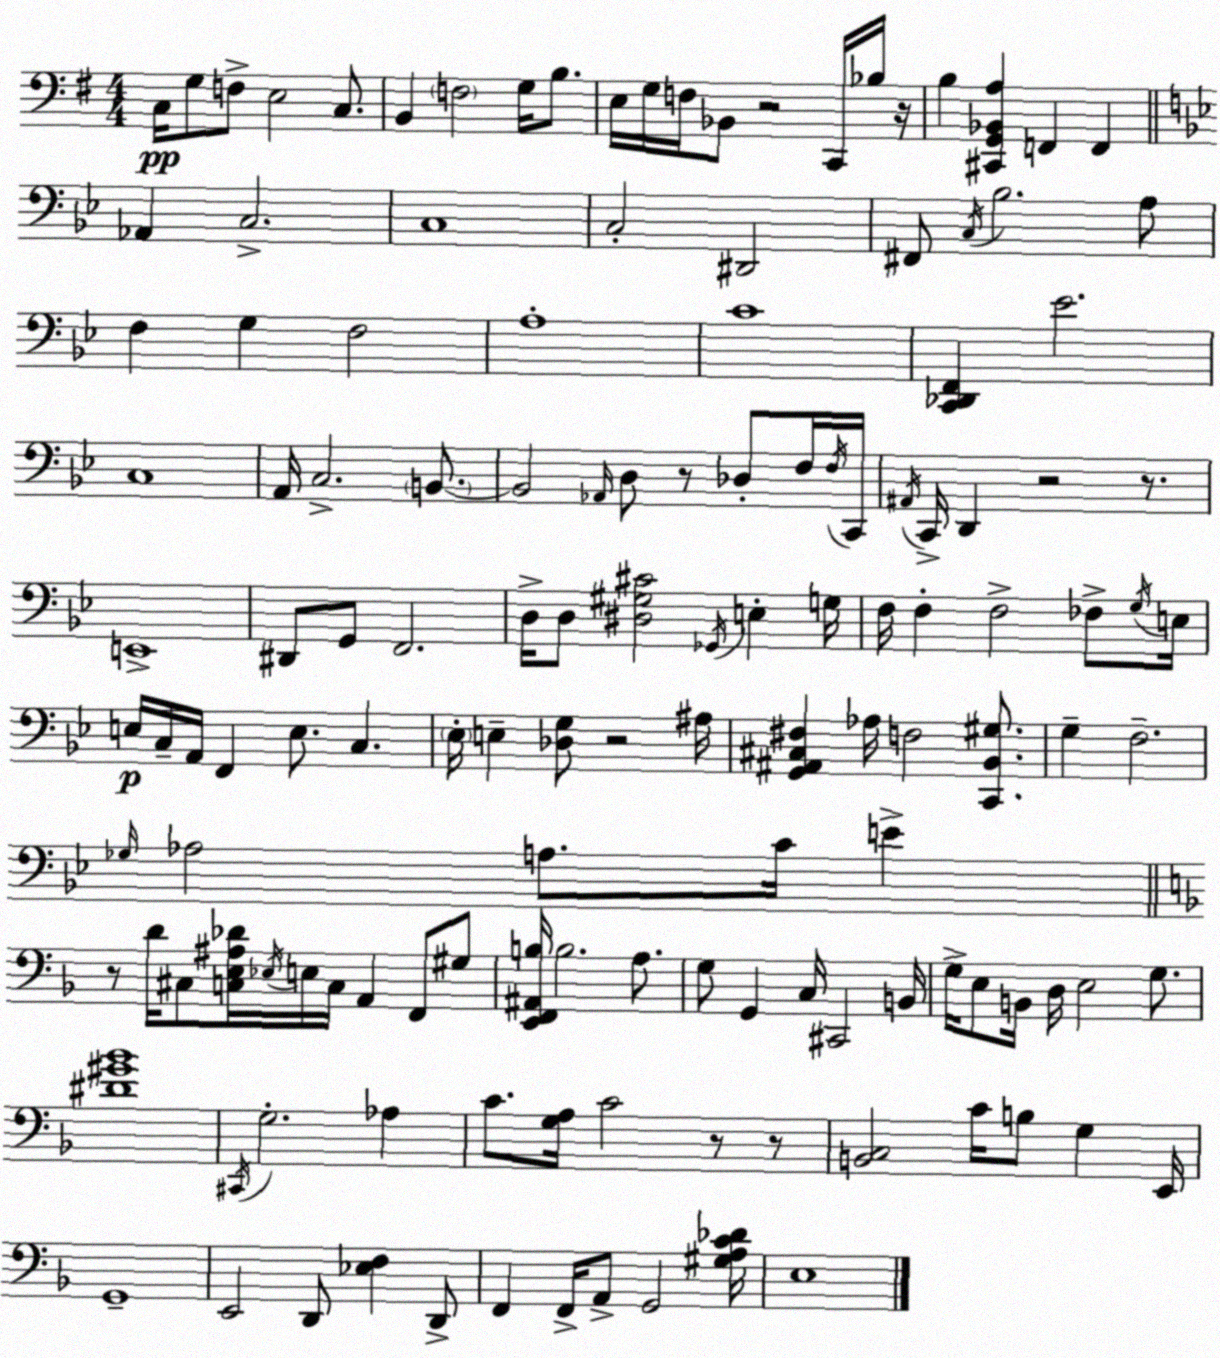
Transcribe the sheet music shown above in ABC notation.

X:1
T:
M:4/4
L:1/8
K:G clef=bass
!pp!C,/2 G, !accent!=F, E,4 C,3/2 | B,,2 =F,4 G,/2 B,3/2 | E,/2 G,/2 =F,/2 _B,, z4 C,,/2 _B,/2 z/2 | B,2 [^C,,G,,_B,,A,]2 =F,,2 =F,,2 ||
K:Bb clef=bass
_A,,2 !accent!C,6 | C,8 | .C,4 ^D,,4 | ^F,, {/C,/2} B,6 A, |
F,2 G,2 F,4 | .A,8 | C8 | [C,,_D,,F,,]2 E6 |
C,8 | A,,/2 !accent!C,6 =B,,3/2- | =B,,4 {_A,,/2} D, z ._D, F,/2 {/F,/2} C,,/2 | {/^A,,/2} !accent!C,,/2 D,,2 z4 z3/2 |
!accent!=E,,8 | ^D,, G,, F,,6 | !accent!D,/2 D, [^D,^G,^C]4 {/_G,,/2} .=E,2 =G,/2 | F,/2 .F,2 !accent!F,4 !accent!_F, {/G,/2} =E,/2 |
!p!=E,/2 !tenuto!C,/2 A,,/2 F,,2 =E,3/2 C,3 | .E,/2 !tenuto!=E,2 [_D,G,] z4 ^A,/2 | [G,,^A,,^C,^F,]2 _A,/2 =F,4 [=C,,B,,^G,]3/2 | !tenuto!G,2 !tenuto!F,6 |
{_G,/2} _A,4 =A,3/2 C/2 !accent!=E2 ||
K:F clef=bass
z D/2 ^C, [=C,E,^A,_D]/2 {/_E,/2} =E,/2 =C,/2 =A,,2 F,, ^G, | [E,,F,,^A,,=B,]/2 =B,6 =A,3/2 | G, G,,2 C,/2 ^C,,4 =B,,/2 | !accent!G,/2 E, =B,,/2 D,/2 E,4 G,3/2 |
[^D^GB]8 | {/^C,,/2} .G,6 _A,2 | C3/2 [G,A,]/2 C4 z z | [=B,,C,]4 C/2 =B, G,2 E,,/2 |
!tenuto!G,,8 | E,,4 D,, [_E,F,]2 !accent!D,, | F,,2 !accent!F,,/2 !accent!A,, G,,4 [^G,A,C_D]/2 | E,8 |]